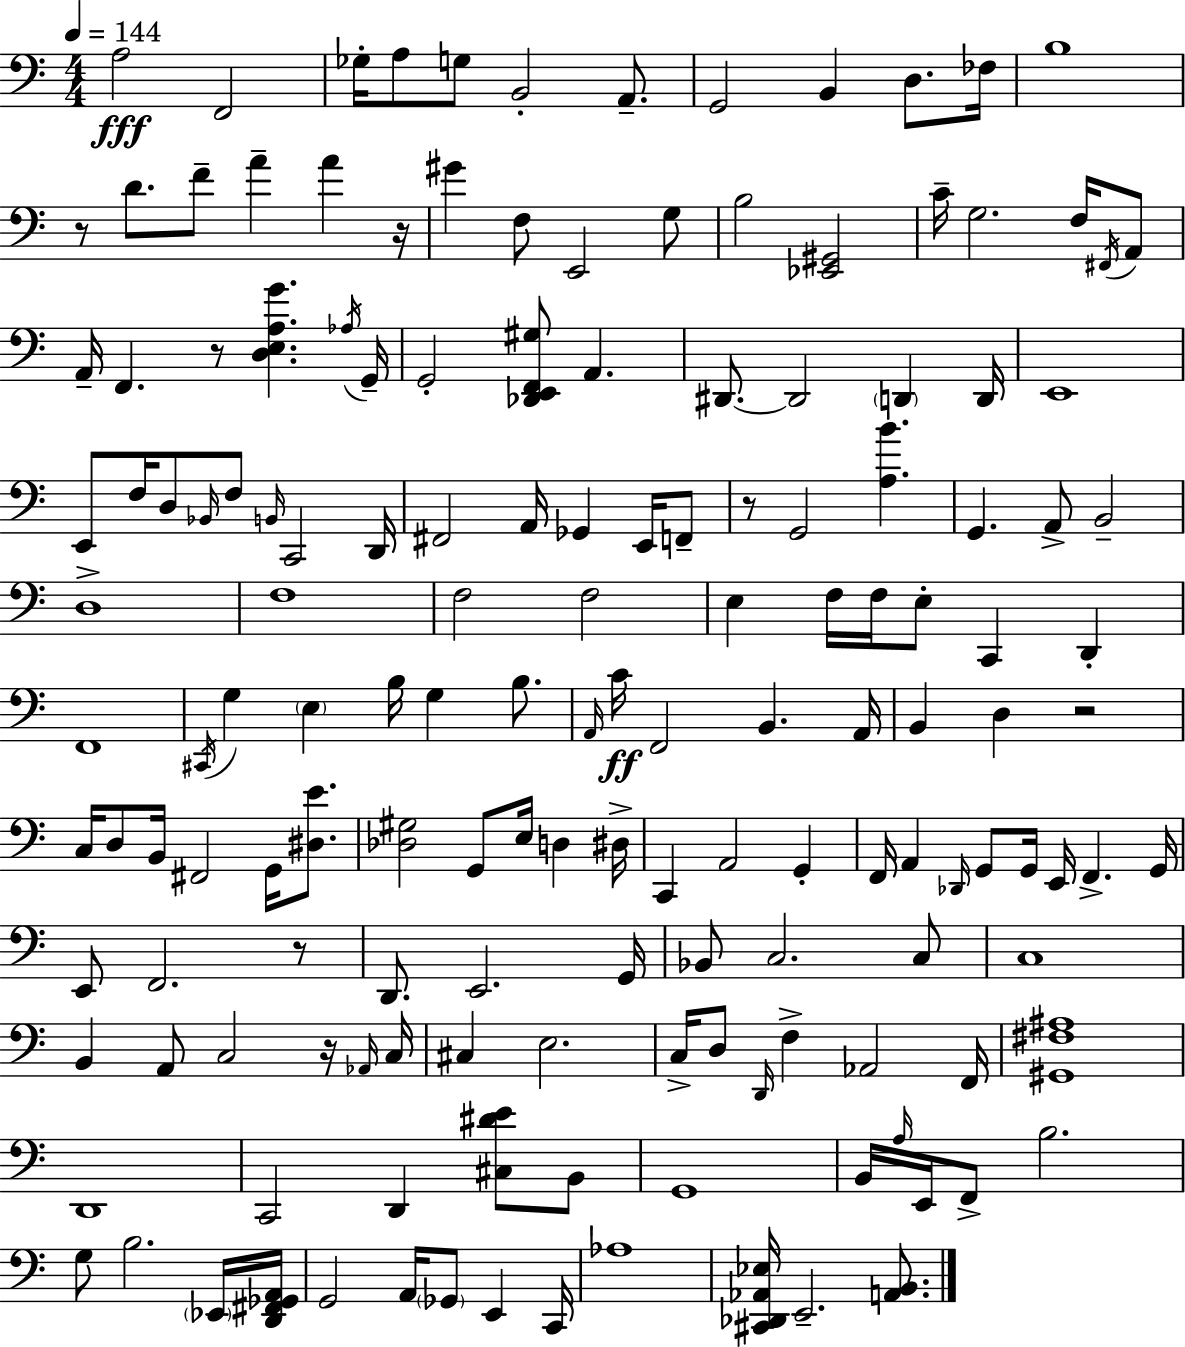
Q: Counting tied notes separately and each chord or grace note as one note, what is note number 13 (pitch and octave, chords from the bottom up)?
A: D4